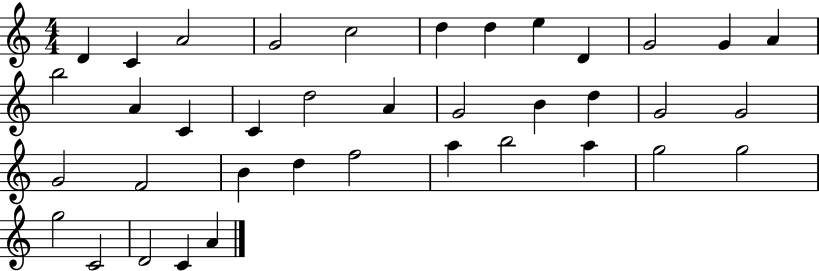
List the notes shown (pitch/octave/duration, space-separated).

D4/q C4/q A4/h G4/h C5/h D5/q D5/q E5/q D4/q G4/h G4/q A4/q B5/h A4/q C4/q C4/q D5/h A4/q G4/h B4/q D5/q G4/h G4/h G4/h F4/h B4/q D5/q F5/h A5/q B5/h A5/q G5/h G5/h G5/h C4/h D4/h C4/q A4/q